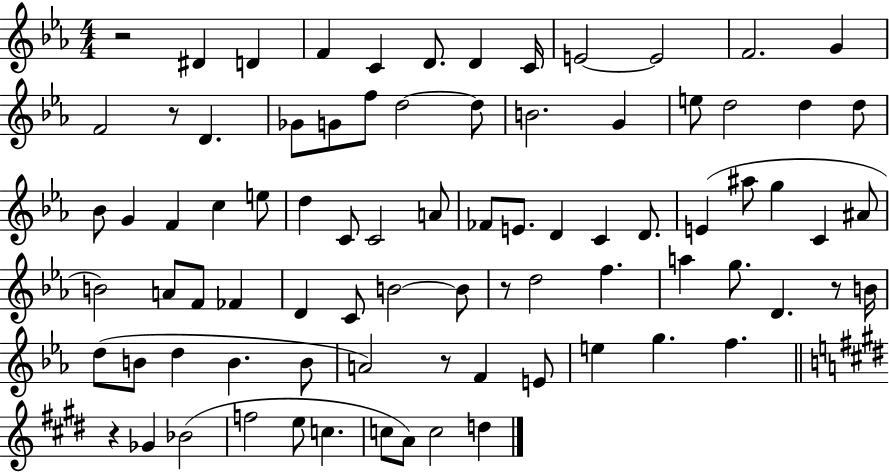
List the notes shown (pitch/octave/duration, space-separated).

R/h D#4/q D4/q F4/q C4/q D4/e. D4/q C4/s E4/h E4/h F4/h. G4/q F4/h R/e D4/q. Gb4/e G4/e F5/e D5/h D5/e B4/h. G4/q E5/e D5/h D5/q D5/e Bb4/e G4/q F4/q C5/q E5/e D5/q C4/e C4/h A4/e Fb4/e E4/e. D4/q C4/q D4/e. E4/q A#5/e G5/q C4/q A#4/e B4/h A4/e F4/e Fb4/q D4/q C4/e B4/h B4/e R/e D5/h F5/q. A5/q G5/e. D4/q. R/e B4/s D5/e B4/e D5/q B4/q. B4/e A4/h R/e F4/q E4/e E5/q G5/q. F5/q. R/q Gb4/q Bb4/h F5/h E5/e C5/q. C5/e A4/e C5/h D5/q